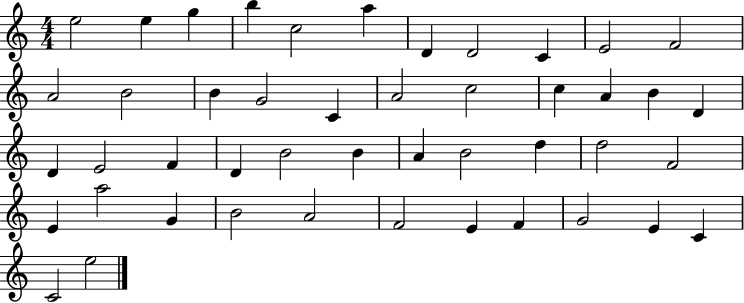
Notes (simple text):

E5/h E5/q G5/q B5/q C5/h A5/q D4/q D4/h C4/q E4/h F4/h A4/h B4/h B4/q G4/h C4/q A4/h C5/h C5/q A4/q B4/q D4/q D4/q E4/h F4/q D4/q B4/h B4/q A4/q B4/h D5/q D5/h F4/h E4/q A5/h G4/q B4/h A4/h F4/h E4/q F4/q G4/h E4/q C4/q C4/h E5/h